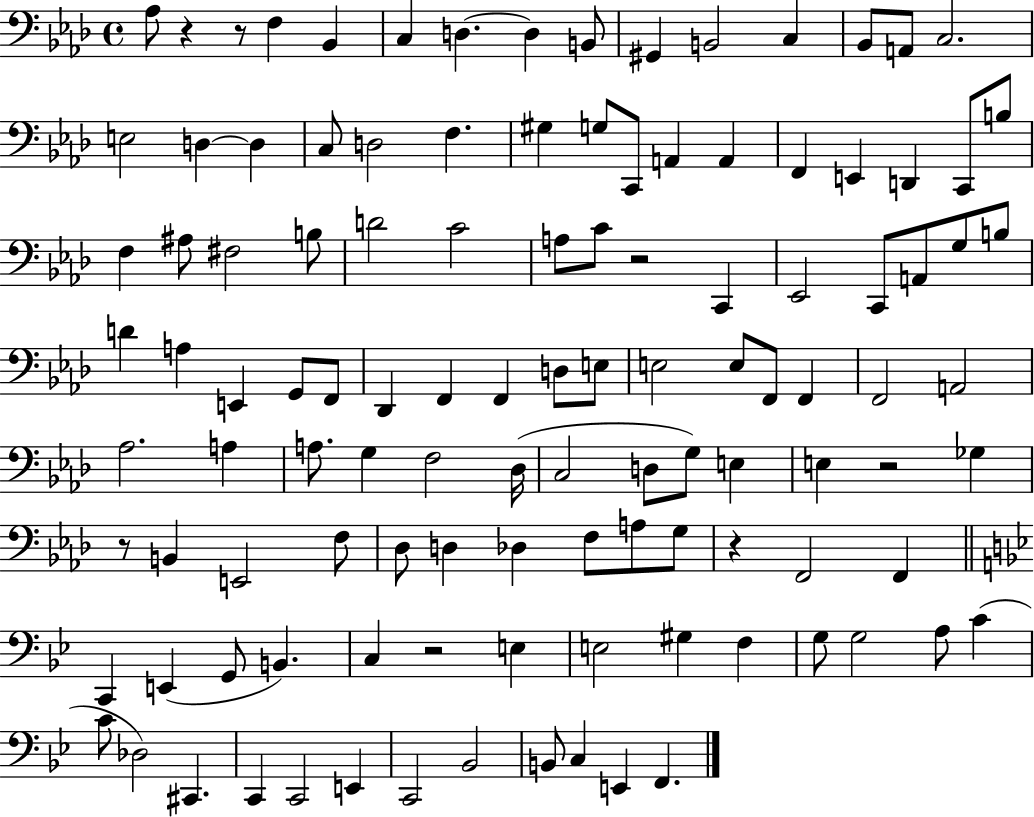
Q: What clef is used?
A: bass